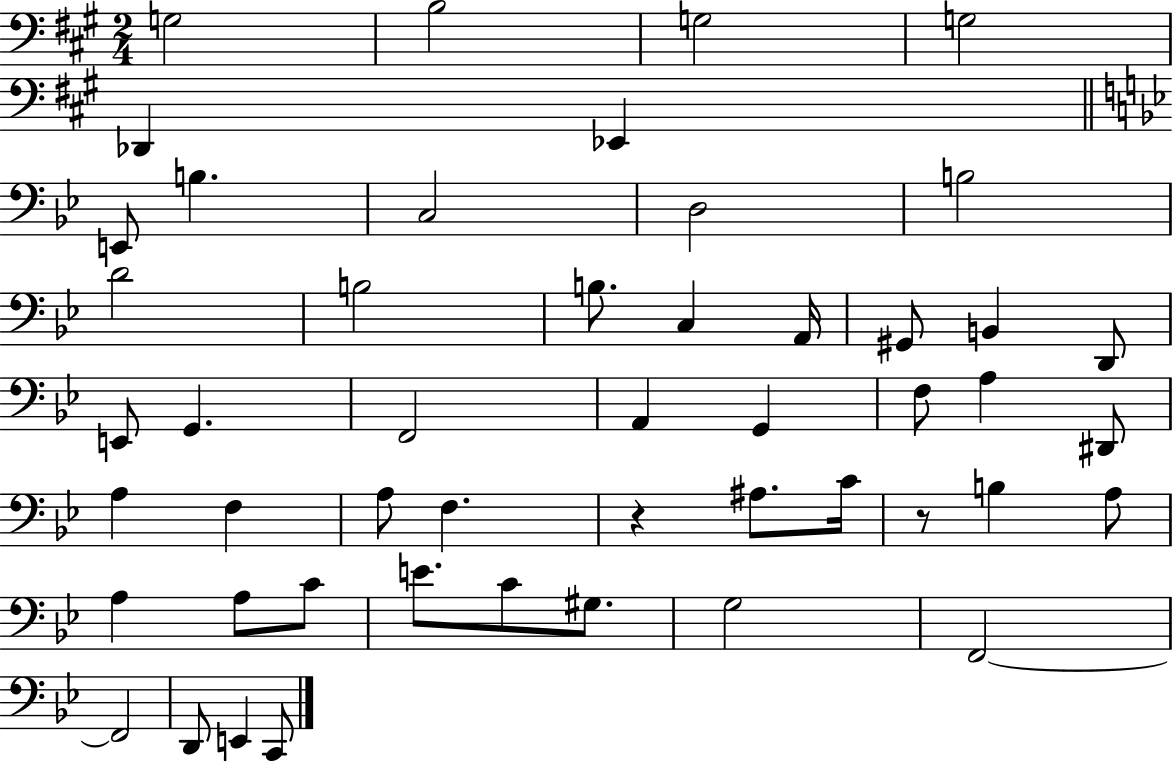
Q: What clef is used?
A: bass